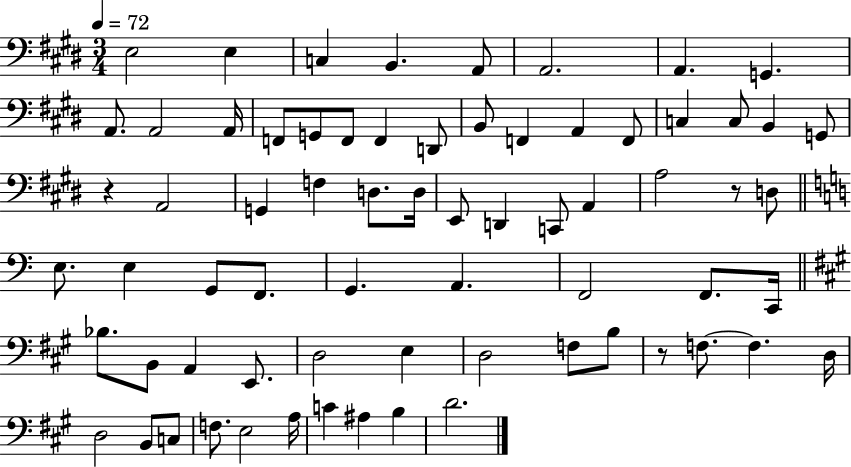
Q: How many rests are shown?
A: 3